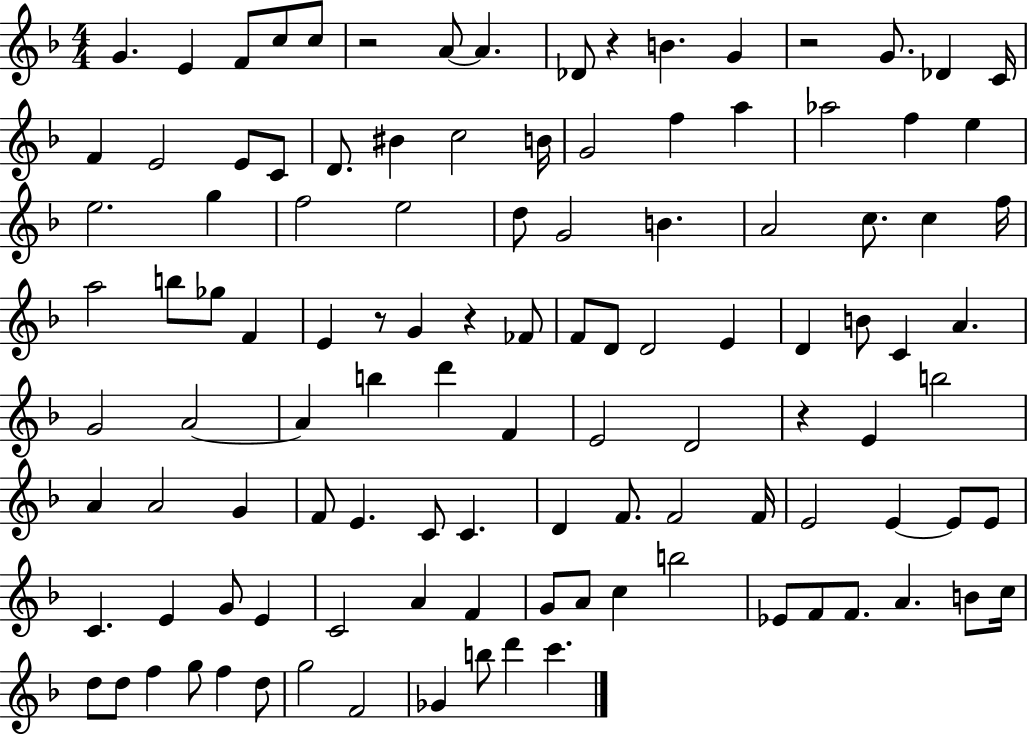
X:1
T:
M:4/4
L:1/8
K:F
G3 E2 F c c | z4 A- A3 | _D z2 =B3 G2 | z4 G3/2 _D2 C/2 |
F2 E4 E C | D3/2 ^B2 c4 =B/2 | G4 f2 a2 | _a4 f2 e2 |
e6 g2 | f4 e4 | d G4 =B3 | A4 c3/2 c2 f/2 |
a4 =b _g F2 | E2 z G2 z2 _F | F D D4 E2 | D2 =B C2 A3 |
G4 A4- | A2 =b2 d'2 F2 | E4 D4 | z2 E2 =b4 |
A2 A4 G2 | F E3 C C3 | D2 F3/2 F4 F/2 | E4 E2- E E |
C3 E2 G E2 | C4 A2 F2 | G A c2 =b4 | _E F F3/2 A3 =B c/2 |
d d f2 g f2 d | g4 F4 | _G2 =b d'2 c'3 |]